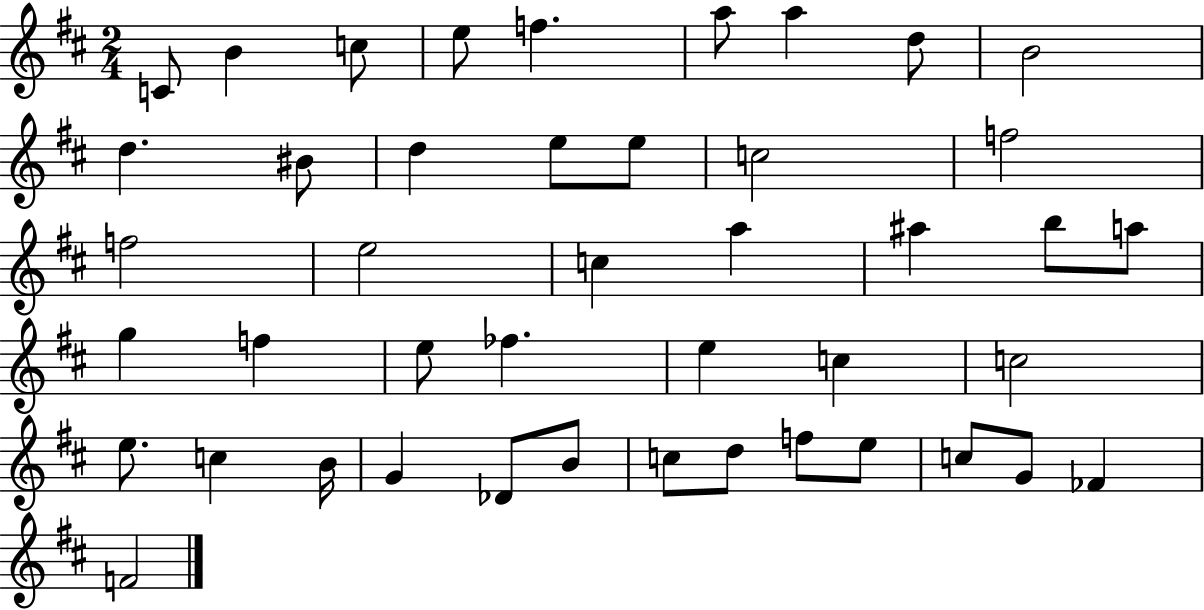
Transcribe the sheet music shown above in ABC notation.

X:1
T:
M:2/4
L:1/8
K:D
=C B2 =c | e =f3 | a a2 d | B4 |
d3 ^B | d2 e e | =c4 | =f4 |
=f4 | e4 | =c2 a2 | ^a2 b =a |
g2 =f2 | e _f3 | e2 =c2 | =c4 |
e3/2 =c2 B/2 | G2 _D B | =c d =f e | =c G _F2 |
=F4 |]